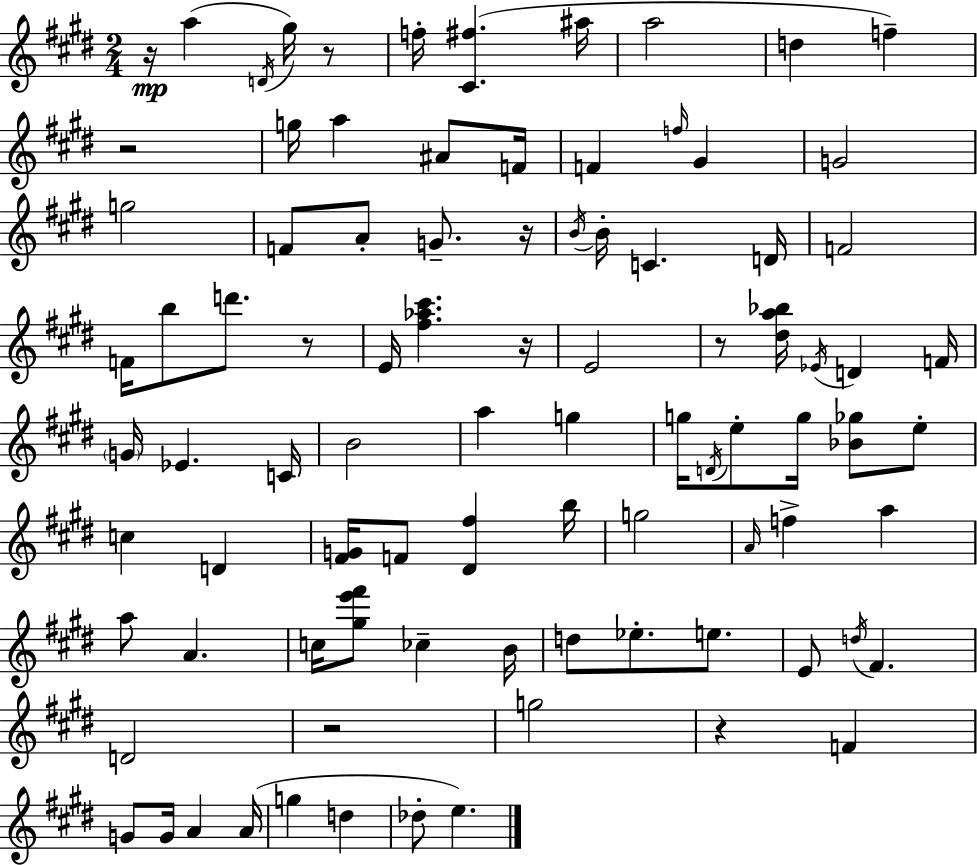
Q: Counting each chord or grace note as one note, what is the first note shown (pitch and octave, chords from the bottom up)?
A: A5